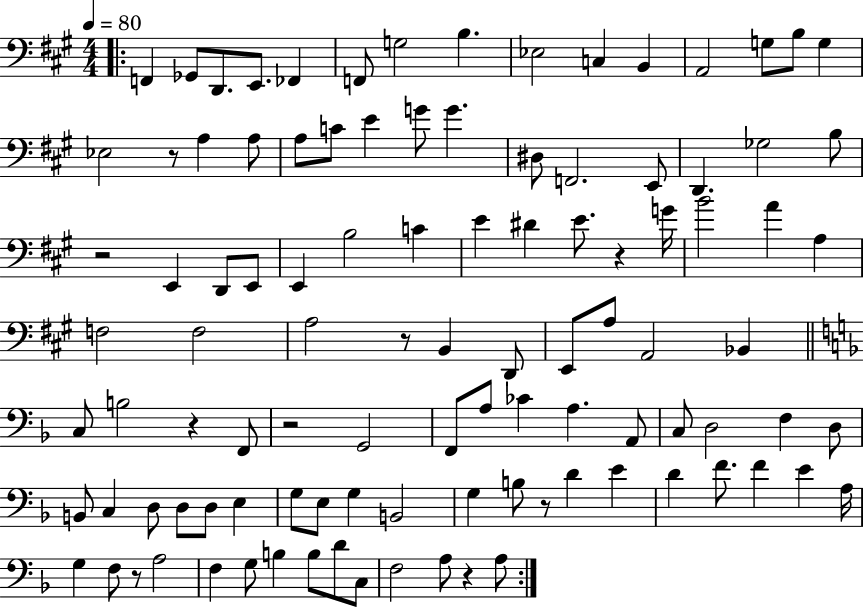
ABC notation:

X:1
T:
M:4/4
L:1/8
Q:1/4=80
K:A clef=bass
|: =F,,2 _G,, D,,3/2 E,,3/2 _F,,2 | =F,, =G,4 B,3 | _E,4 =C,2 B,,2 | A,,4 =G, B, =G,2 |
_E,4 z A,2 A, | A, =C E2 =G =G3 | ^D, =F,,6 E,, | D,,3 _G,4 B, |
z4 E,,2 D,, E,, | E,,2 B,4 =C2 | E2 ^D2 E3/2 z2 =G/2 | B4 A2 A,2 |
=F,4 =F,4 | A,4 z B,,2 D,, | E,, A, A,,4 _B,,2 ||
K:Dm clef=bass
C, =B,4 z2 F,, | z4 G,,4 | F,, A, _C2 A,3 A,, | C, D,4 F,2 D, |
=B,, C,2 D, D, D, E,2 | G, E, G,2 =B,,4 | G,2 =B, z D2 E2 | D2 F3/2 F2 E2 A,/2 |
G,2 F, z A,4 | F,2 G, =B,2 =B, D C, | F,4 A, z2 A, :|